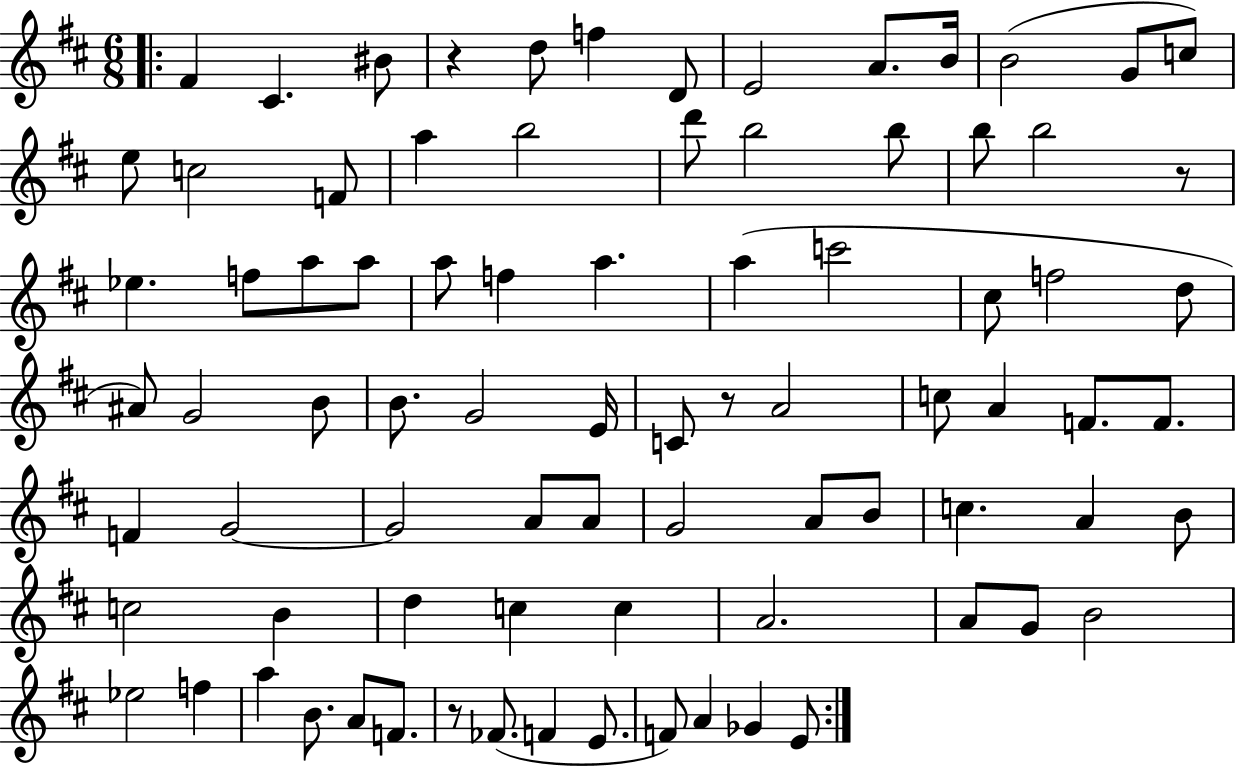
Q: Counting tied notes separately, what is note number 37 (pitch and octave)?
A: B4